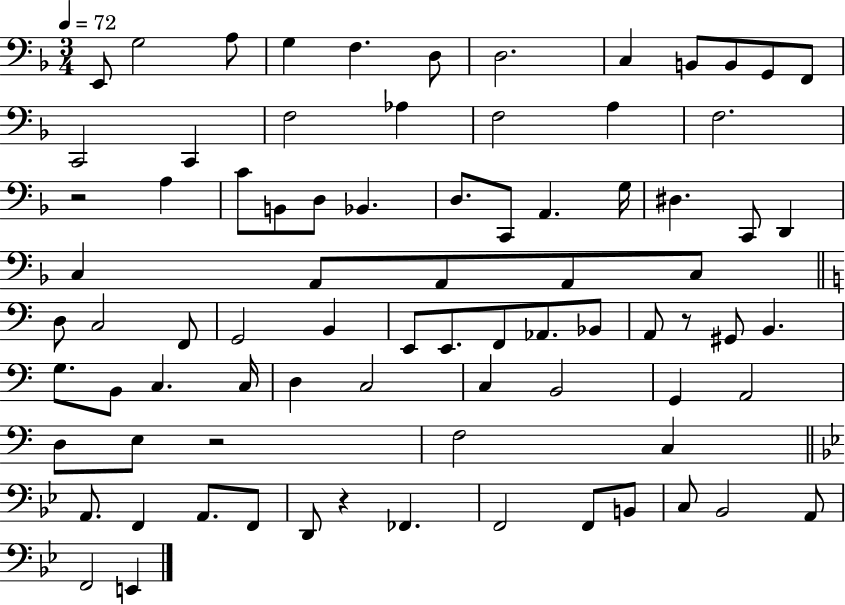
X:1
T:
M:3/4
L:1/8
Q:1/4=72
K:F clef=bass
E,, G,4 A, | G,2 F,3 D, | D,6 | C,2 =B,, =B,, G,, F,, |
C,,4 C,,2 | F,4 _A,2 | F,4 A,2 | F,6 |
z4 A,2 | C =B,, D, _B,,3 | D,3/2 C,, A,,3 G,/2 | ^D,3 C,, =D,,2 |
C,2 A,, A,, A,, C, ||
K:Am clef=bass
D, C,4 F,, | G,,4 B,,2 | E,, E,,3/2 F,, _A,,3/2 _B,, | A,, z ^G,, B,,3 |
G,3/2 B,, C,3 C,/2 | D,2 C,4 | C,2 B,,4 | G,,2 A,,4 |
D, E, z4 | F,4 C,2 ||
K:Gm clef=bass
A,,3/2 F,,2 A,,3/2 F,, | D,, z2 _F,,3 | F,,4 F,, =B,, | C, B,,4 A,, |
F,,4 =E,,2 |]